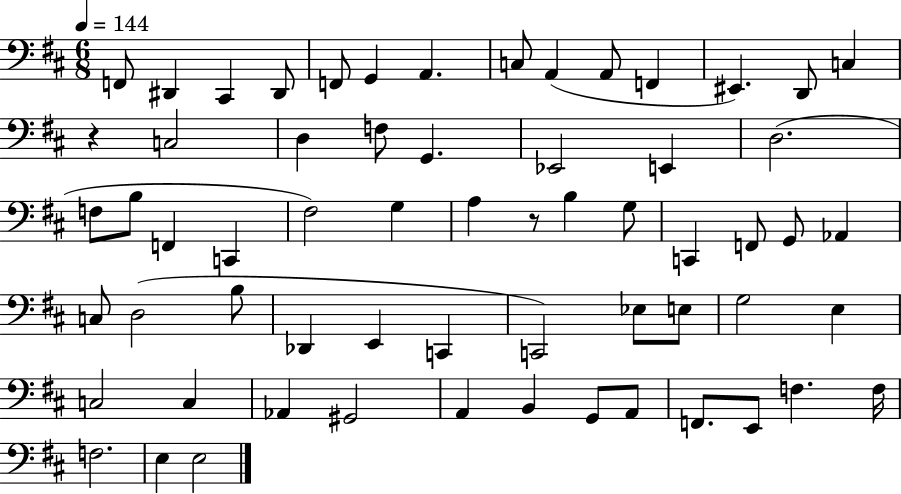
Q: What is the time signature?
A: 6/8